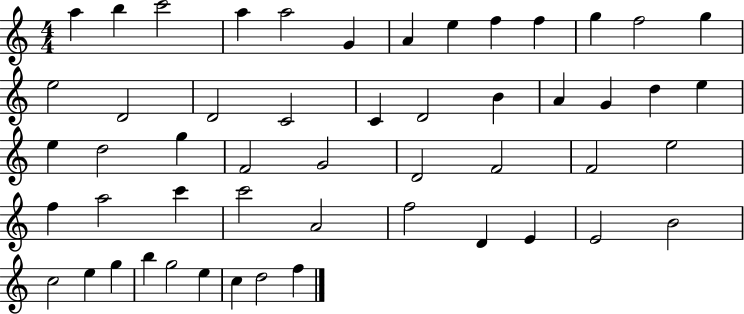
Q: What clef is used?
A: treble